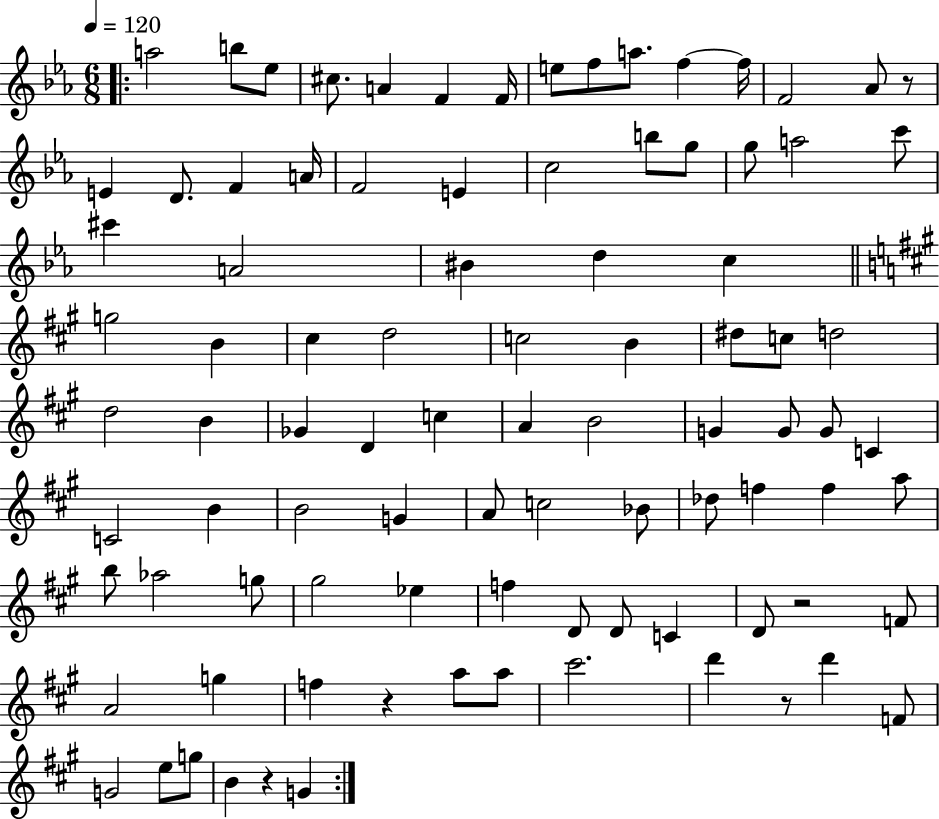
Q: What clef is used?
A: treble